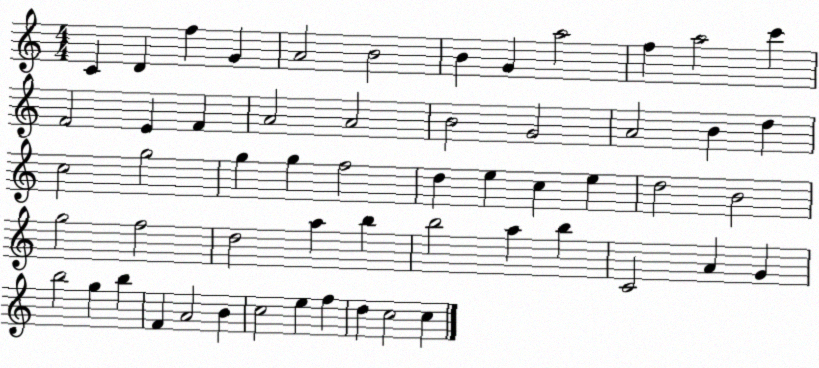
X:1
T:
M:4/4
L:1/8
K:C
C2 D2 f2 G2 | A4 B4 | B2 G2 a4 | f2 a4 c'2 |
F4 E2 F2 | A4 A4 | B4 G4 | A4 B2 d2 |
c4 g4 | g2 g2 f4 | d2 e2 c2 e2 | d4 B4 |
g4 f4 | d4 a2 b2 | b4 a2 b2 | C4 A2 G2 |
b4 g2 b2 | F2 A4 B2 | c4 e2 f2 | d2 c4 c2 |]